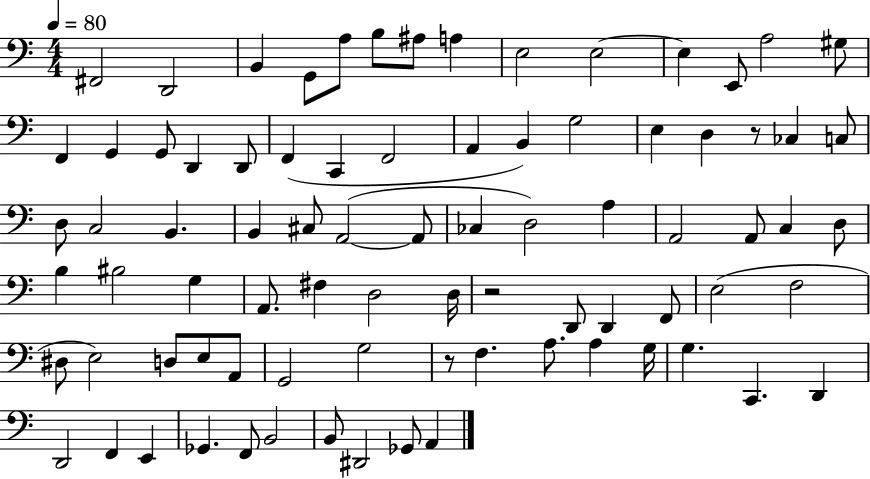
F#2/h D2/h B2/q G2/e A3/e B3/e A#3/e A3/q E3/h E3/h E3/q E2/e A3/h G#3/e F2/q G2/q G2/e D2/q D2/e F2/q C2/q F2/h A2/q B2/q G3/h E3/q D3/q R/e Cb3/q C3/e D3/e C3/h B2/q. B2/q C#3/e A2/h A2/e Cb3/q D3/h A3/q A2/h A2/e C3/q D3/e B3/q B#3/h G3/q A2/e. F#3/q D3/h D3/s R/h D2/e D2/q F2/e E3/h F3/h D#3/e E3/h D3/e E3/e A2/e G2/h G3/h R/e F3/q. A3/e. A3/q G3/s G3/q. C2/q. D2/q D2/h F2/q E2/q Gb2/q. F2/e B2/h B2/e D#2/h Gb2/e A2/q